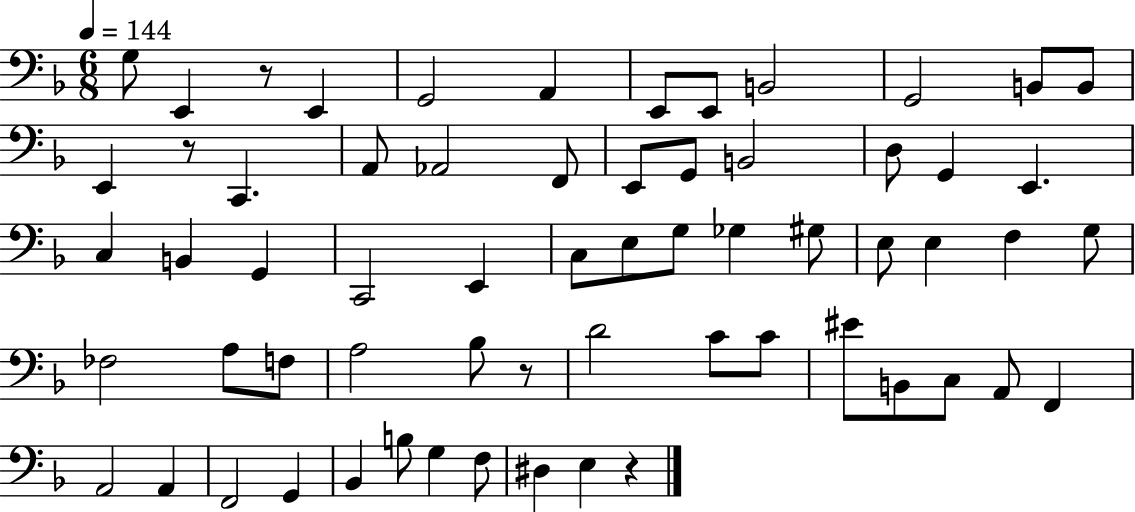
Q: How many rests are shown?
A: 4